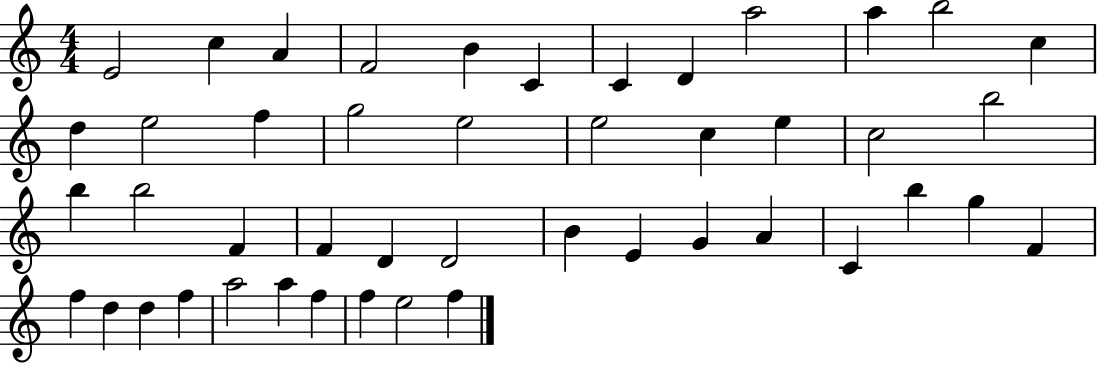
X:1
T:
M:4/4
L:1/8
K:C
E4 c2 A2 | F4 B2 C2 | C2 D2 a4 | a2 b4 c2 |
d2 e4 f2 | g4 e4 | e4 c2 e2 | c4 b4 |
b2 b4 F2 | F2 D2 D4 | B2 E2 G2 A2 | C2 b2 g2 F2 |
f2 d2 d2 f2 | a4 a2 f2 | f2 e4 f2 |]